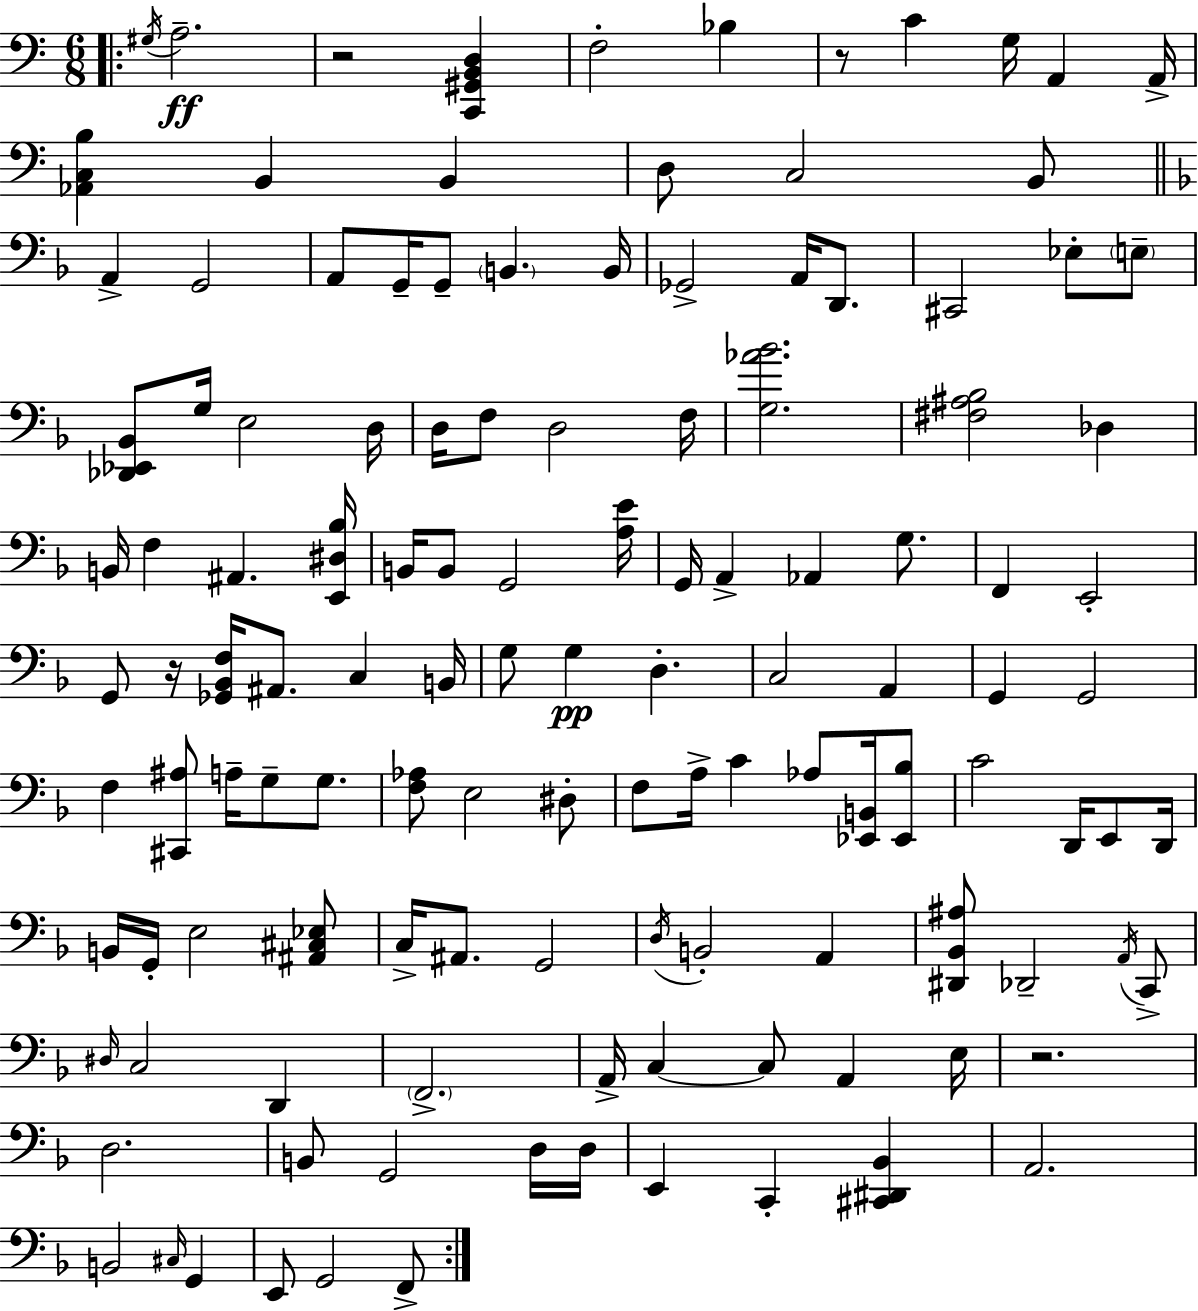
{G#3/s} A3/h. R/h [C2,G#2,B2,D3]/q F3/h Bb3/q R/e C4/q G3/s A2/q A2/s [Ab2,C3,B3]/q B2/q B2/q D3/e C3/h B2/e A2/q G2/h A2/e G2/s G2/e B2/q. B2/s Gb2/h A2/s D2/e. C#2/h Eb3/e E3/e [Db2,Eb2,Bb2]/e G3/s E3/h D3/s D3/s F3/e D3/h F3/s [G3,Ab4,Bb4]/h. [F#3,A#3,Bb3]/h Db3/q B2/s F3/q A#2/q. [E2,D#3,Bb3]/s B2/s B2/e G2/h [A3,E4]/s G2/s A2/q Ab2/q G3/e. F2/q E2/h G2/e R/s [Gb2,Bb2,F3]/s A#2/e. C3/q B2/s G3/e G3/q D3/q. C3/h A2/q G2/q G2/h F3/q [C#2,A#3]/e A3/s G3/e G3/e. [F3,Ab3]/e E3/h D#3/e F3/e A3/s C4/q Ab3/e [Eb2,B2]/s [Eb2,Bb3]/e C4/h D2/s E2/e D2/s B2/s G2/s E3/h [A#2,C#3,Eb3]/e C3/s A#2/e. G2/h {D3/s} B2/h A2/q [D#2,Bb2,A#3]/e Db2/h {A2/s} C2/e {D#3/s} C3/h D2/q F2/h. A2/s C3/q C3/e A2/q E3/s R/h. D3/h. B2/e G2/h D3/s D3/s E2/q C2/q [C#2,D#2,Bb2]/q A2/h. B2/h {C#3/s} G2/q E2/e G2/h F2/e